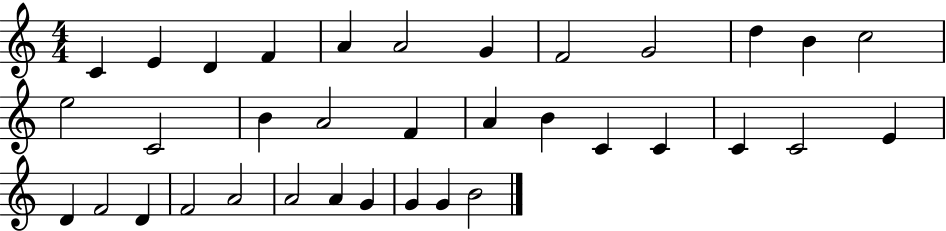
X:1
T:
M:4/4
L:1/8
K:C
C2 E2 D2 F2 | A2 A4 G2 | F4 G4 | d2 B2 c4 |
e4 C4 | B2 A4 F2 | A2 B2 C2 C2 | C2 C4 E2 |
D2 F4 D2 | F4 A4 | A4 A2 G2 | G2 G2 B4 |]